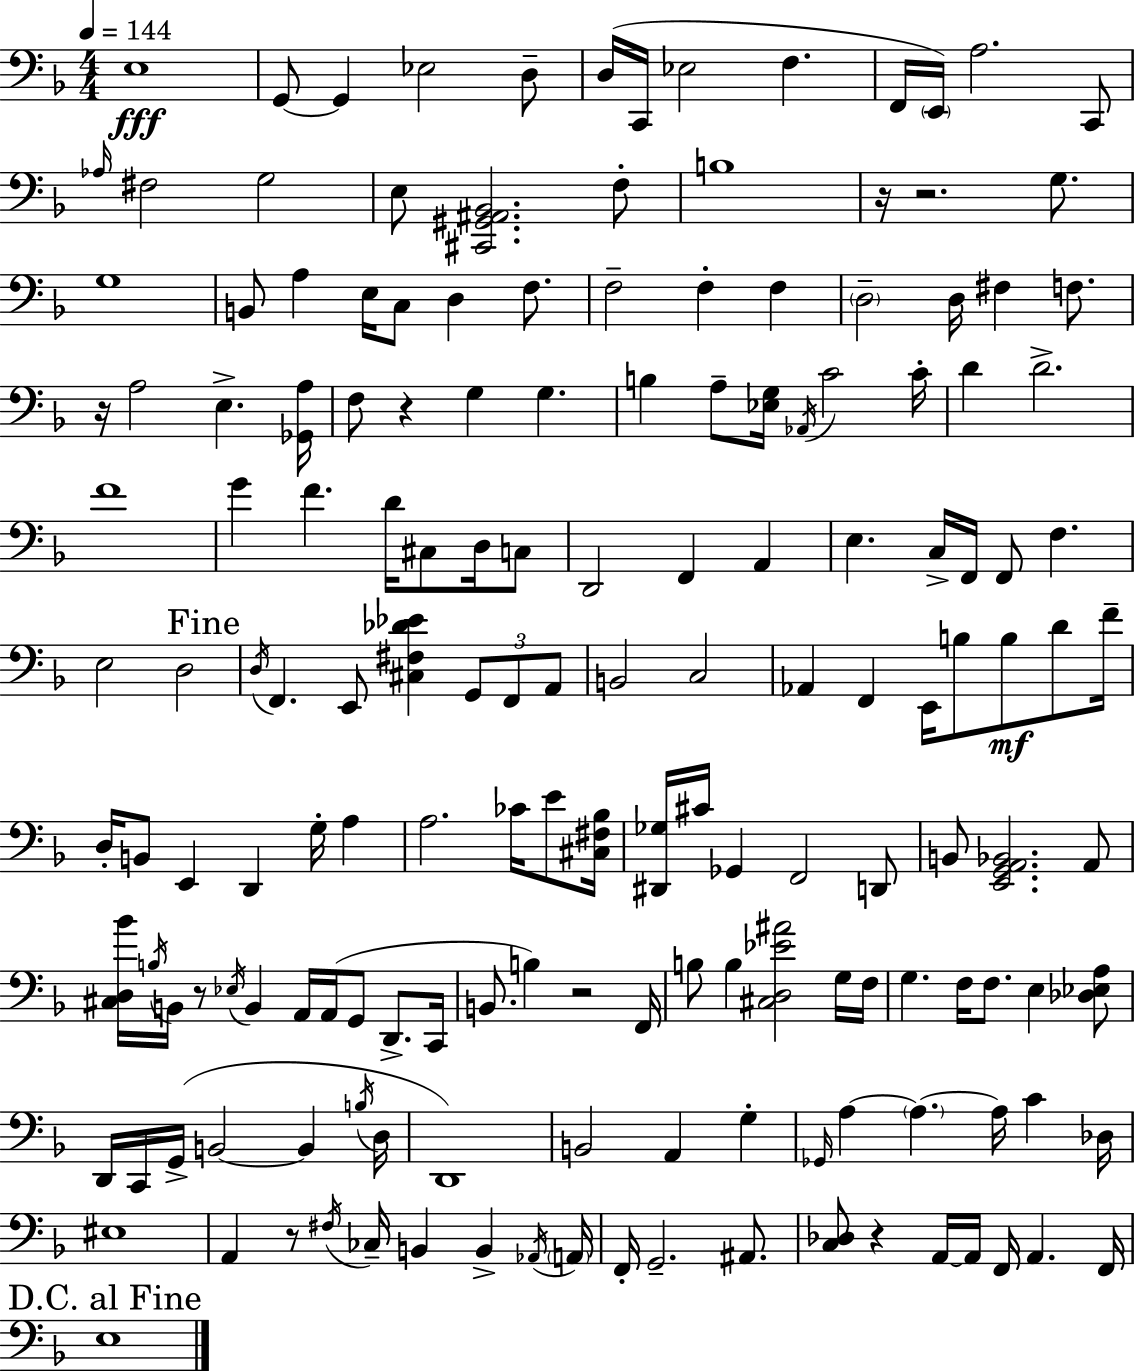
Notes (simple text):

E3/w G2/e G2/q Eb3/h D3/e D3/s C2/s Eb3/h F3/q. F2/s E2/s A3/h. C2/e {Ab3/s} F#3/h G3/h E3/e [C#2,G#2,A#2,Bb2]/h. F3/e B3/w R/s R/h. G3/e. G3/w B2/e A3/q E3/s C3/e D3/q F3/e. F3/h F3/q F3/q D3/h D3/s F#3/q F3/e. R/s A3/h E3/q. [Gb2,A3]/s F3/e R/q G3/q G3/q. B3/q A3/e [Eb3,G3]/s {Ab2/s} C4/h C4/s D4/q D4/h. F4/w G4/q F4/q. D4/s C#3/e D3/s C3/e D2/h F2/q A2/q E3/q. C3/s F2/s F2/e F3/q. E3/h D3/h {D3/s} F2/q. E2/e [C#3,F#3,Db4,Eb4]/q 3(G2/e F2/e A2/e) B2/h C3/h Ab2/q F2/q E2/s B3/e B3/e D4/e F4/s D3/s B2/e E2/q D2/q G3/s A3/q A3/h. Cb4/s E4/e [C#3,F#3,Bb3]/s [D#2,Gb3]/s C#4/s Gb2/q F2/h D2/e B2/e [E2,G2,A2,Bb2]/h. A2/e [C#3,D3,Bb4]/s {B3/s} B2/s R/e {Eb3/s} B2/q A2/s A2/s G2/e D2/e. C2/s B2/e. B3/q R/h F2/s B3/e B3/q [C#3,D3,Eb4,A#4]/h G3/s F3/s G3/q. F3/s F3/e. E3/q [Db3,Eb3,A3]/e D2/s C2/s G2/s B2/h B2/q {B3/s} D3/s D2/w B2/h A2/q G3/q {Gb2/s} A3/q A3/q. A3/s C4/q Db3/s E#3/w A2/q R/e {F#3/s} Cb3/s B2/q B2/q {Ab2/s} A2/s F2/s G2/h. A#2/e. [C3,Db3]/e R/q A2/s A2/s F2/s A2/q. F2/s E3/w